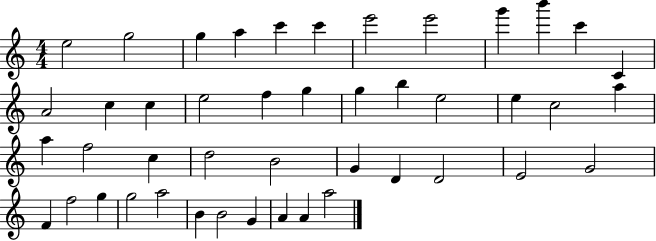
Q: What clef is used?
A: treble